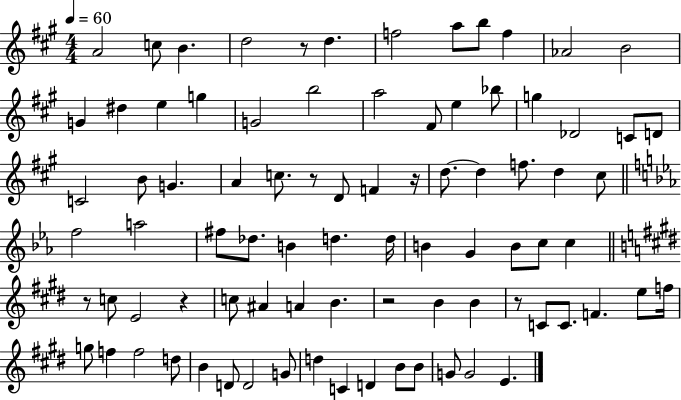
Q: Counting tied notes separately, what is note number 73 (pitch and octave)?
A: D4